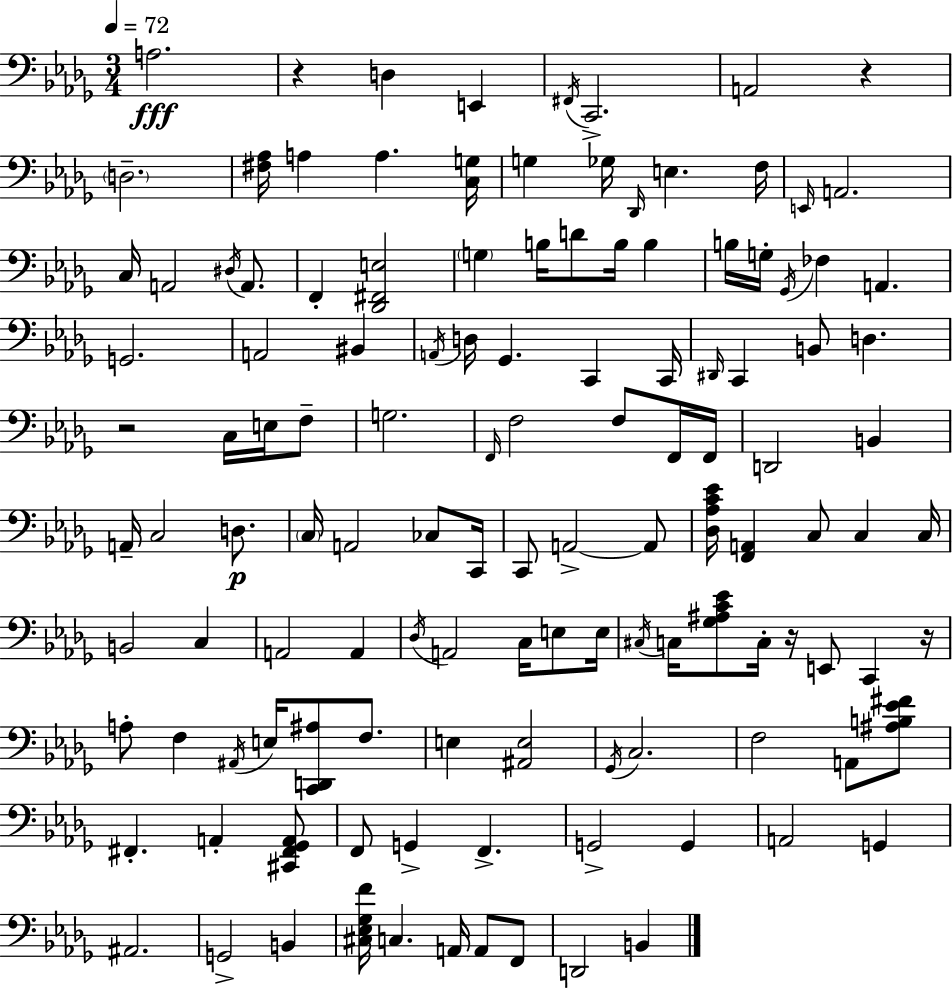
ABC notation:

X:1
T:
M:3/4
L:1/8
Q:1/4=72
K:Bbm clef=bass
!fff!=A,6 | z2 =D,2 =E,,2 | {/^F,,/2} !accent!C,,6 | =A,,4 z2 |
!tenuto!=D,6 | [^F,A,]/2 =A,2 =A,3 [C,=G,]/2 | =G,2 _G,/2 {D,,/2} =E,3 F,/2 | {=E,,/2} =A,,6 |
C,/2 =A,,4 {/^D,/2} =A,,3/2 | .F,,2 [D,,^F,,=E,]4 | =G,2 =B,/2 =D =B,/2 =B,2 | =B,/2 .=G,/2 {/_G,,/2} _F,2 =A,,3 |
=G,,6 | =A,,4 ^B,,2 | {/=A,,/2} =D,/2 G,,3 C,,2 C,,/2 | {^D,,/2} C,,2 =B,, =D,3 |
z4 C,/2 =E,/2 !tenuto!F, | =G,6 | {F,,/2} F,4 F, F,,/2 F,,/2 | =D,,4 =B,,2 |
!tenuto!=A,,/2 C,4 !p!=D,3/2 | C,/2 =A,,4 _C, =C,,/2 | C,, !accent!=A,,4- =A,, | [D,A,CE]/2 [F,,=A,,]2 C, C,2 C,/2 |
=B,,4 C,2 | =A,,4 =A,,2 | {/D,/2} =A,,4 C,/2 =E, =E,/2 | {/^C,/2} =C,/2 [G,^A,=CE] .=C,/2 z/2 =E,, =C,,2 z/2 |
.=A, F,2 {/^A,,/2} =E,/2 [C,,=D,,^A,] F,3/2 | =E,2 [^A,,=E,]4 | {/G,,/2} C,6 | F,4 =A,, [^A,=B,E^F] |
.^F,,3 .=A,,2 [^C,,^F,,G,,=A,,] | F,, !accent!=G,,2 !accent!F,,3 | !accent!=G,,4 =G,,2 | =A,,4 =G,,2 |
^A,,6 | !accent!=G,,4 =B,,2 | [^C,E,G,F]/2 =C,3 =A,,/2 =A,, F,, | =D,,4 =B,,2 |]